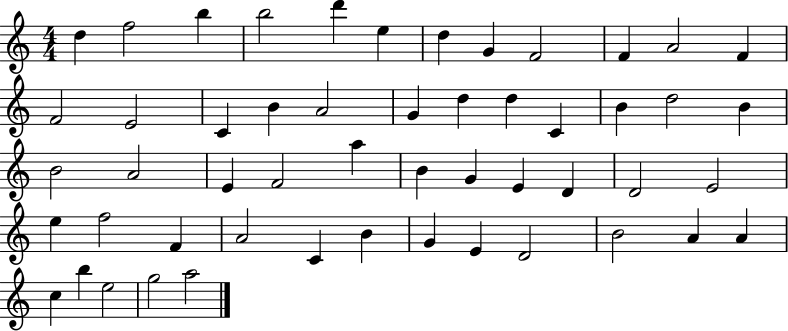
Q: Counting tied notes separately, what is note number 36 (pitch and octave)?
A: E5